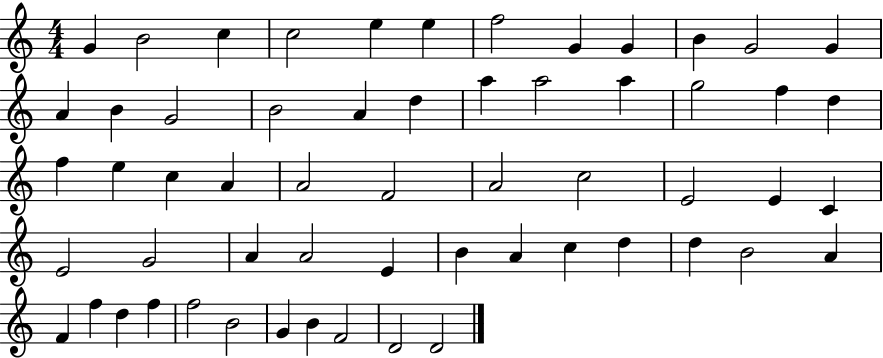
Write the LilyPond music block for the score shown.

{
  \clef treble
  \numericTimeSignature
  \time 4/4
  \key c \major
  g'4 b'2 c''4 | c''2 e''4 e''4 | f''2 g'4 g'4 | b'4 g'2 g'4 | \break a'4 b'4 g'2 | b'2 a'4 d''4 | a''4 a''2 a''4 | g''2 f''4 d''4 | \break f''4 e''4 c''4 a'4 | a'2 f'2 | a'2 c''2 | e'2 e'4 c'4 | \break e'2 g'2 | a'4 a'2 e'4 | b'4 a'4 c''4 d''4 | d''4 b'2 a'4 | \break f'4 f''4 d''4 f''4 | f''2 b'2 | g'4 b'4 f'2 | d'2 d'2 | \break \bar "|."
}